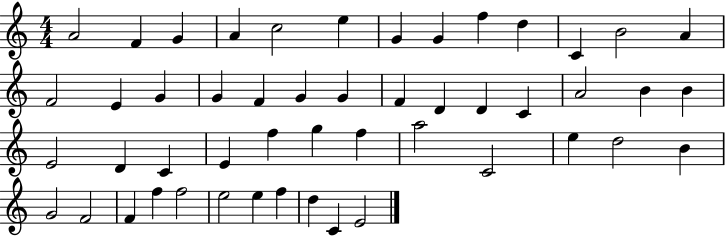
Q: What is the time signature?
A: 4/4